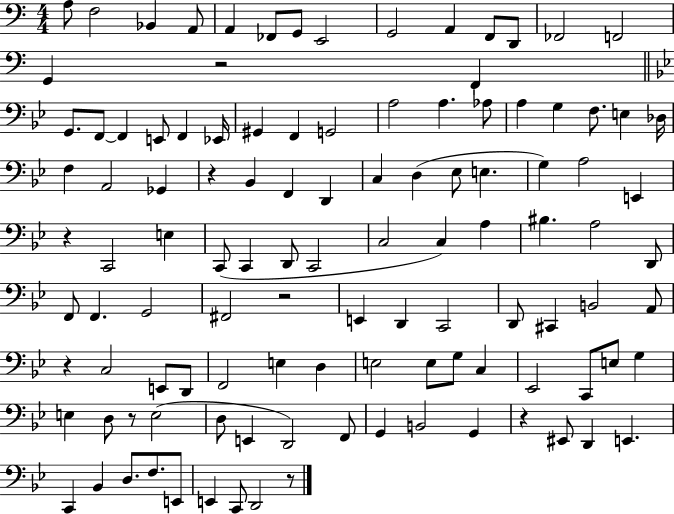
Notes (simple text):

A3/e F3/h Bb2/q A2/e A2/q Fb2/e G2/e E2/h G2/h A2/q F2/e D2/e Fb2/h F2/h G2/q R/h F2/q G2/e. F2/e F2/q E2/e F2/q Eb2/s G#2/q F2/q G2/h A3/h A3/q. Ab3/e A3/q G3/q F3/e. E3/q Db3/s F3/q A2/h Gb2/q R/q Bb2/q F2/q D2/q C3/q D3/q Eb3/e E3/q. G3/q A3/h E2/q R/q C2/h E3/q C2/e C2/q D2/e C2/h C3/h C3/q A3/q B#3/q. A3/h D2/e F2/e F2/q. G2/h F#2/h R/h E2/q D2/q C2/h D2/e C#2/q B2/h A2/e R/q C3/h E2/e D2/e F2/h E3/q D3/q E3/h E3/e G3/e C3/q Eb2/h C2/e E3/e G3/q E3/q D3/e R/e E3/h D3/e E2/q D2/h F2/e G2/q B2/h G2/q R/q E#2/e D2/q E2/q. C2/q Bb2/q D3/e. F3/e. E2/e E2/q C2/e D2/h R/e